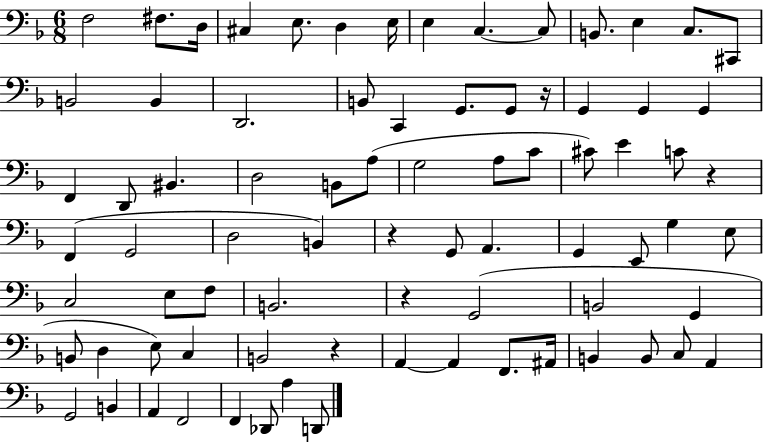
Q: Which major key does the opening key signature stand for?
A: F major